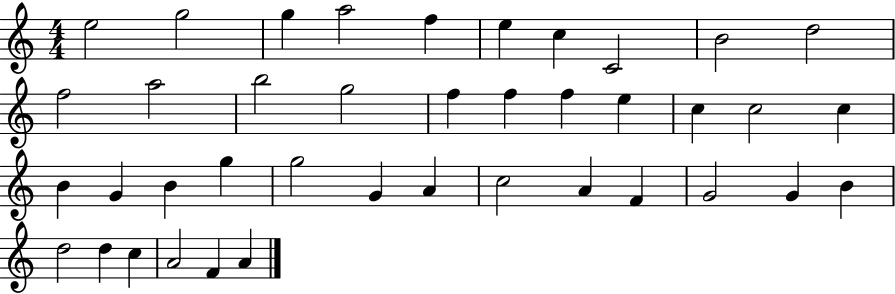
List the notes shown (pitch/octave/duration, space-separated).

E5/h G5/h G5/q A5/h F5/q E5/q C5/q C4/h B4/h D5/h F5/h A5/h B5/h G5/h F5/q F5/q F5/q E5/q C5/q C5/h C5/q B4/q G4/q B4/q G5/q G5/h G4/q A4/q C5/h A4/q F4/q G4/h G4/q B4/q D5/h D5/q C5/q A4/h F4/q A4/q